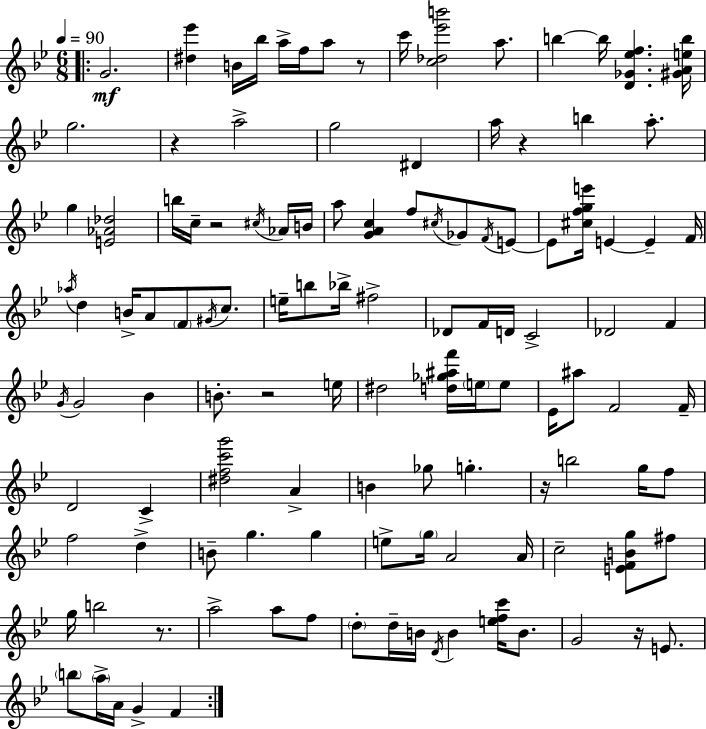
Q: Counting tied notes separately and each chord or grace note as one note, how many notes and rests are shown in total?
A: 119